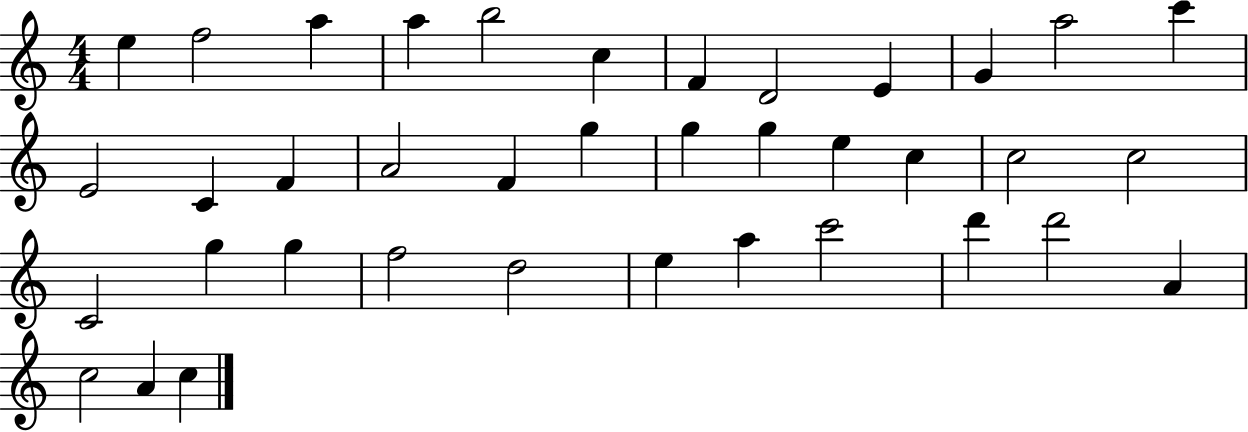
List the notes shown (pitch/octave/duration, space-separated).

E5/q F5/h A5/q A5/q B5/h C5/q F4/q D4/h E4/q G4/q A5/h C6/q E4/h C4/q F4/q A4/h F4/q G5/q G5/q G5/q E5/q C5/q C5/h C5/h C4/h G5/q G5/q F5/h D5/h E5/q A5/q C6/h D6/q D6/h A4/q C5/h A4/q C5/q